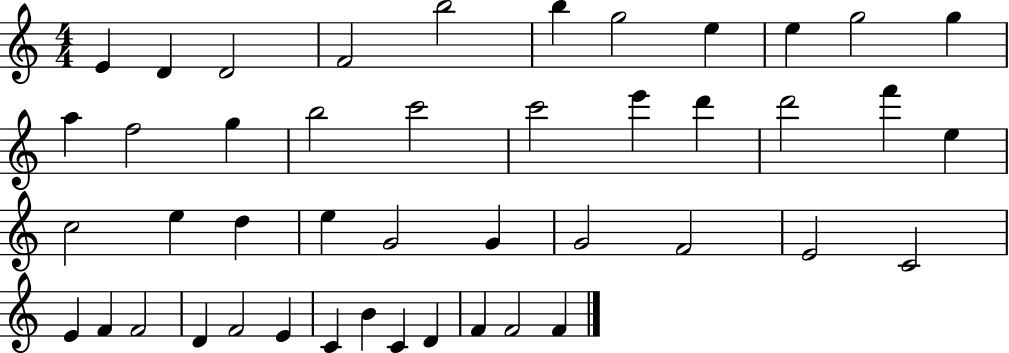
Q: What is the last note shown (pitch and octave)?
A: F4